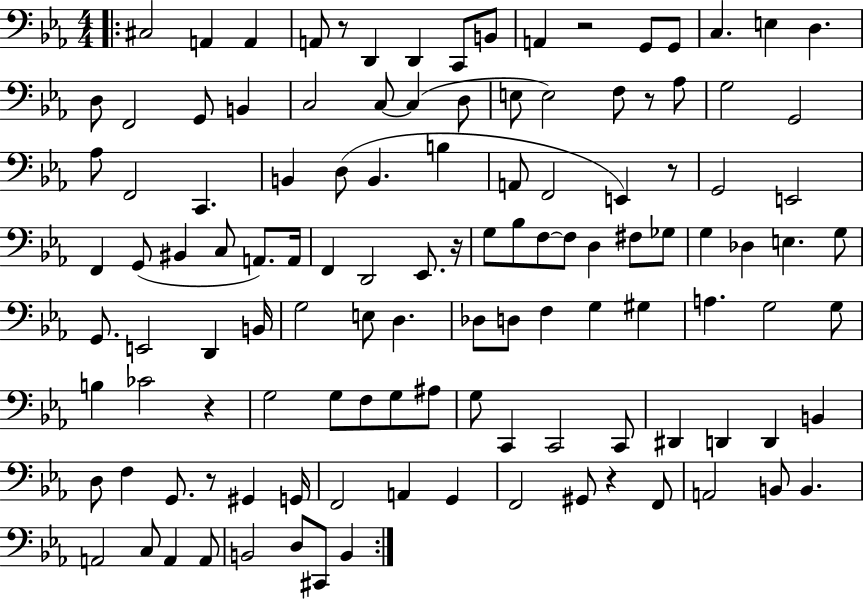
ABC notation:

X:1
T:
M:4/4
L:1/8
K:Eb clef=bass
|: ^C,4 =A,,2 =A,,2 | =A,, z D,,2 D,,2 C,, =B,, | =A,,2 z4 G,, G,, | C,3 =E,2 D,3 |
D, F,,4 G,, =B,,2 | C,4 C,- (C,2 D, | =E, =E,4) F, z A, | G,4 G,,4 |
A, F,,4 C,,3 | =B,,2 (D, =B,,3 =B,2 | =A,, F,,4 =E,,2) z | G,,4 =E,,4 |
F,,2 (G,, ^B,,2 C, =A,,3/2) =A,,/2 | F,,2 D,,4 E,,3/2 z/2 | G, B, F,- F, D,2 ^F, _G, | G,2 _D,2 =E,3 G, |
G,,3/2 =E,,4 D,,2 =B,,/2 | G,4 =E, D,3 | _D, =D, F,2 G,2 ^G,2 | =A,3 G,4 G, |
=B,2 _C4 z2 | G,4 G, F, G, ^A, | G, C,,2 C,,4 C,, | ^D,,2 =D,,2 =D,,2 =B,,2 |
D, F,2 G,,3/2 z ^G,,2 =G,,/2 | F,,4 =A,,2 G,,2 | F,,4 ^G,, z2 F,, | =A,,4 =B,, =B,,3 |
=A,,4 C, =A,,2 =A,, | =B,,4 D, ^C,, =B,,2 :|